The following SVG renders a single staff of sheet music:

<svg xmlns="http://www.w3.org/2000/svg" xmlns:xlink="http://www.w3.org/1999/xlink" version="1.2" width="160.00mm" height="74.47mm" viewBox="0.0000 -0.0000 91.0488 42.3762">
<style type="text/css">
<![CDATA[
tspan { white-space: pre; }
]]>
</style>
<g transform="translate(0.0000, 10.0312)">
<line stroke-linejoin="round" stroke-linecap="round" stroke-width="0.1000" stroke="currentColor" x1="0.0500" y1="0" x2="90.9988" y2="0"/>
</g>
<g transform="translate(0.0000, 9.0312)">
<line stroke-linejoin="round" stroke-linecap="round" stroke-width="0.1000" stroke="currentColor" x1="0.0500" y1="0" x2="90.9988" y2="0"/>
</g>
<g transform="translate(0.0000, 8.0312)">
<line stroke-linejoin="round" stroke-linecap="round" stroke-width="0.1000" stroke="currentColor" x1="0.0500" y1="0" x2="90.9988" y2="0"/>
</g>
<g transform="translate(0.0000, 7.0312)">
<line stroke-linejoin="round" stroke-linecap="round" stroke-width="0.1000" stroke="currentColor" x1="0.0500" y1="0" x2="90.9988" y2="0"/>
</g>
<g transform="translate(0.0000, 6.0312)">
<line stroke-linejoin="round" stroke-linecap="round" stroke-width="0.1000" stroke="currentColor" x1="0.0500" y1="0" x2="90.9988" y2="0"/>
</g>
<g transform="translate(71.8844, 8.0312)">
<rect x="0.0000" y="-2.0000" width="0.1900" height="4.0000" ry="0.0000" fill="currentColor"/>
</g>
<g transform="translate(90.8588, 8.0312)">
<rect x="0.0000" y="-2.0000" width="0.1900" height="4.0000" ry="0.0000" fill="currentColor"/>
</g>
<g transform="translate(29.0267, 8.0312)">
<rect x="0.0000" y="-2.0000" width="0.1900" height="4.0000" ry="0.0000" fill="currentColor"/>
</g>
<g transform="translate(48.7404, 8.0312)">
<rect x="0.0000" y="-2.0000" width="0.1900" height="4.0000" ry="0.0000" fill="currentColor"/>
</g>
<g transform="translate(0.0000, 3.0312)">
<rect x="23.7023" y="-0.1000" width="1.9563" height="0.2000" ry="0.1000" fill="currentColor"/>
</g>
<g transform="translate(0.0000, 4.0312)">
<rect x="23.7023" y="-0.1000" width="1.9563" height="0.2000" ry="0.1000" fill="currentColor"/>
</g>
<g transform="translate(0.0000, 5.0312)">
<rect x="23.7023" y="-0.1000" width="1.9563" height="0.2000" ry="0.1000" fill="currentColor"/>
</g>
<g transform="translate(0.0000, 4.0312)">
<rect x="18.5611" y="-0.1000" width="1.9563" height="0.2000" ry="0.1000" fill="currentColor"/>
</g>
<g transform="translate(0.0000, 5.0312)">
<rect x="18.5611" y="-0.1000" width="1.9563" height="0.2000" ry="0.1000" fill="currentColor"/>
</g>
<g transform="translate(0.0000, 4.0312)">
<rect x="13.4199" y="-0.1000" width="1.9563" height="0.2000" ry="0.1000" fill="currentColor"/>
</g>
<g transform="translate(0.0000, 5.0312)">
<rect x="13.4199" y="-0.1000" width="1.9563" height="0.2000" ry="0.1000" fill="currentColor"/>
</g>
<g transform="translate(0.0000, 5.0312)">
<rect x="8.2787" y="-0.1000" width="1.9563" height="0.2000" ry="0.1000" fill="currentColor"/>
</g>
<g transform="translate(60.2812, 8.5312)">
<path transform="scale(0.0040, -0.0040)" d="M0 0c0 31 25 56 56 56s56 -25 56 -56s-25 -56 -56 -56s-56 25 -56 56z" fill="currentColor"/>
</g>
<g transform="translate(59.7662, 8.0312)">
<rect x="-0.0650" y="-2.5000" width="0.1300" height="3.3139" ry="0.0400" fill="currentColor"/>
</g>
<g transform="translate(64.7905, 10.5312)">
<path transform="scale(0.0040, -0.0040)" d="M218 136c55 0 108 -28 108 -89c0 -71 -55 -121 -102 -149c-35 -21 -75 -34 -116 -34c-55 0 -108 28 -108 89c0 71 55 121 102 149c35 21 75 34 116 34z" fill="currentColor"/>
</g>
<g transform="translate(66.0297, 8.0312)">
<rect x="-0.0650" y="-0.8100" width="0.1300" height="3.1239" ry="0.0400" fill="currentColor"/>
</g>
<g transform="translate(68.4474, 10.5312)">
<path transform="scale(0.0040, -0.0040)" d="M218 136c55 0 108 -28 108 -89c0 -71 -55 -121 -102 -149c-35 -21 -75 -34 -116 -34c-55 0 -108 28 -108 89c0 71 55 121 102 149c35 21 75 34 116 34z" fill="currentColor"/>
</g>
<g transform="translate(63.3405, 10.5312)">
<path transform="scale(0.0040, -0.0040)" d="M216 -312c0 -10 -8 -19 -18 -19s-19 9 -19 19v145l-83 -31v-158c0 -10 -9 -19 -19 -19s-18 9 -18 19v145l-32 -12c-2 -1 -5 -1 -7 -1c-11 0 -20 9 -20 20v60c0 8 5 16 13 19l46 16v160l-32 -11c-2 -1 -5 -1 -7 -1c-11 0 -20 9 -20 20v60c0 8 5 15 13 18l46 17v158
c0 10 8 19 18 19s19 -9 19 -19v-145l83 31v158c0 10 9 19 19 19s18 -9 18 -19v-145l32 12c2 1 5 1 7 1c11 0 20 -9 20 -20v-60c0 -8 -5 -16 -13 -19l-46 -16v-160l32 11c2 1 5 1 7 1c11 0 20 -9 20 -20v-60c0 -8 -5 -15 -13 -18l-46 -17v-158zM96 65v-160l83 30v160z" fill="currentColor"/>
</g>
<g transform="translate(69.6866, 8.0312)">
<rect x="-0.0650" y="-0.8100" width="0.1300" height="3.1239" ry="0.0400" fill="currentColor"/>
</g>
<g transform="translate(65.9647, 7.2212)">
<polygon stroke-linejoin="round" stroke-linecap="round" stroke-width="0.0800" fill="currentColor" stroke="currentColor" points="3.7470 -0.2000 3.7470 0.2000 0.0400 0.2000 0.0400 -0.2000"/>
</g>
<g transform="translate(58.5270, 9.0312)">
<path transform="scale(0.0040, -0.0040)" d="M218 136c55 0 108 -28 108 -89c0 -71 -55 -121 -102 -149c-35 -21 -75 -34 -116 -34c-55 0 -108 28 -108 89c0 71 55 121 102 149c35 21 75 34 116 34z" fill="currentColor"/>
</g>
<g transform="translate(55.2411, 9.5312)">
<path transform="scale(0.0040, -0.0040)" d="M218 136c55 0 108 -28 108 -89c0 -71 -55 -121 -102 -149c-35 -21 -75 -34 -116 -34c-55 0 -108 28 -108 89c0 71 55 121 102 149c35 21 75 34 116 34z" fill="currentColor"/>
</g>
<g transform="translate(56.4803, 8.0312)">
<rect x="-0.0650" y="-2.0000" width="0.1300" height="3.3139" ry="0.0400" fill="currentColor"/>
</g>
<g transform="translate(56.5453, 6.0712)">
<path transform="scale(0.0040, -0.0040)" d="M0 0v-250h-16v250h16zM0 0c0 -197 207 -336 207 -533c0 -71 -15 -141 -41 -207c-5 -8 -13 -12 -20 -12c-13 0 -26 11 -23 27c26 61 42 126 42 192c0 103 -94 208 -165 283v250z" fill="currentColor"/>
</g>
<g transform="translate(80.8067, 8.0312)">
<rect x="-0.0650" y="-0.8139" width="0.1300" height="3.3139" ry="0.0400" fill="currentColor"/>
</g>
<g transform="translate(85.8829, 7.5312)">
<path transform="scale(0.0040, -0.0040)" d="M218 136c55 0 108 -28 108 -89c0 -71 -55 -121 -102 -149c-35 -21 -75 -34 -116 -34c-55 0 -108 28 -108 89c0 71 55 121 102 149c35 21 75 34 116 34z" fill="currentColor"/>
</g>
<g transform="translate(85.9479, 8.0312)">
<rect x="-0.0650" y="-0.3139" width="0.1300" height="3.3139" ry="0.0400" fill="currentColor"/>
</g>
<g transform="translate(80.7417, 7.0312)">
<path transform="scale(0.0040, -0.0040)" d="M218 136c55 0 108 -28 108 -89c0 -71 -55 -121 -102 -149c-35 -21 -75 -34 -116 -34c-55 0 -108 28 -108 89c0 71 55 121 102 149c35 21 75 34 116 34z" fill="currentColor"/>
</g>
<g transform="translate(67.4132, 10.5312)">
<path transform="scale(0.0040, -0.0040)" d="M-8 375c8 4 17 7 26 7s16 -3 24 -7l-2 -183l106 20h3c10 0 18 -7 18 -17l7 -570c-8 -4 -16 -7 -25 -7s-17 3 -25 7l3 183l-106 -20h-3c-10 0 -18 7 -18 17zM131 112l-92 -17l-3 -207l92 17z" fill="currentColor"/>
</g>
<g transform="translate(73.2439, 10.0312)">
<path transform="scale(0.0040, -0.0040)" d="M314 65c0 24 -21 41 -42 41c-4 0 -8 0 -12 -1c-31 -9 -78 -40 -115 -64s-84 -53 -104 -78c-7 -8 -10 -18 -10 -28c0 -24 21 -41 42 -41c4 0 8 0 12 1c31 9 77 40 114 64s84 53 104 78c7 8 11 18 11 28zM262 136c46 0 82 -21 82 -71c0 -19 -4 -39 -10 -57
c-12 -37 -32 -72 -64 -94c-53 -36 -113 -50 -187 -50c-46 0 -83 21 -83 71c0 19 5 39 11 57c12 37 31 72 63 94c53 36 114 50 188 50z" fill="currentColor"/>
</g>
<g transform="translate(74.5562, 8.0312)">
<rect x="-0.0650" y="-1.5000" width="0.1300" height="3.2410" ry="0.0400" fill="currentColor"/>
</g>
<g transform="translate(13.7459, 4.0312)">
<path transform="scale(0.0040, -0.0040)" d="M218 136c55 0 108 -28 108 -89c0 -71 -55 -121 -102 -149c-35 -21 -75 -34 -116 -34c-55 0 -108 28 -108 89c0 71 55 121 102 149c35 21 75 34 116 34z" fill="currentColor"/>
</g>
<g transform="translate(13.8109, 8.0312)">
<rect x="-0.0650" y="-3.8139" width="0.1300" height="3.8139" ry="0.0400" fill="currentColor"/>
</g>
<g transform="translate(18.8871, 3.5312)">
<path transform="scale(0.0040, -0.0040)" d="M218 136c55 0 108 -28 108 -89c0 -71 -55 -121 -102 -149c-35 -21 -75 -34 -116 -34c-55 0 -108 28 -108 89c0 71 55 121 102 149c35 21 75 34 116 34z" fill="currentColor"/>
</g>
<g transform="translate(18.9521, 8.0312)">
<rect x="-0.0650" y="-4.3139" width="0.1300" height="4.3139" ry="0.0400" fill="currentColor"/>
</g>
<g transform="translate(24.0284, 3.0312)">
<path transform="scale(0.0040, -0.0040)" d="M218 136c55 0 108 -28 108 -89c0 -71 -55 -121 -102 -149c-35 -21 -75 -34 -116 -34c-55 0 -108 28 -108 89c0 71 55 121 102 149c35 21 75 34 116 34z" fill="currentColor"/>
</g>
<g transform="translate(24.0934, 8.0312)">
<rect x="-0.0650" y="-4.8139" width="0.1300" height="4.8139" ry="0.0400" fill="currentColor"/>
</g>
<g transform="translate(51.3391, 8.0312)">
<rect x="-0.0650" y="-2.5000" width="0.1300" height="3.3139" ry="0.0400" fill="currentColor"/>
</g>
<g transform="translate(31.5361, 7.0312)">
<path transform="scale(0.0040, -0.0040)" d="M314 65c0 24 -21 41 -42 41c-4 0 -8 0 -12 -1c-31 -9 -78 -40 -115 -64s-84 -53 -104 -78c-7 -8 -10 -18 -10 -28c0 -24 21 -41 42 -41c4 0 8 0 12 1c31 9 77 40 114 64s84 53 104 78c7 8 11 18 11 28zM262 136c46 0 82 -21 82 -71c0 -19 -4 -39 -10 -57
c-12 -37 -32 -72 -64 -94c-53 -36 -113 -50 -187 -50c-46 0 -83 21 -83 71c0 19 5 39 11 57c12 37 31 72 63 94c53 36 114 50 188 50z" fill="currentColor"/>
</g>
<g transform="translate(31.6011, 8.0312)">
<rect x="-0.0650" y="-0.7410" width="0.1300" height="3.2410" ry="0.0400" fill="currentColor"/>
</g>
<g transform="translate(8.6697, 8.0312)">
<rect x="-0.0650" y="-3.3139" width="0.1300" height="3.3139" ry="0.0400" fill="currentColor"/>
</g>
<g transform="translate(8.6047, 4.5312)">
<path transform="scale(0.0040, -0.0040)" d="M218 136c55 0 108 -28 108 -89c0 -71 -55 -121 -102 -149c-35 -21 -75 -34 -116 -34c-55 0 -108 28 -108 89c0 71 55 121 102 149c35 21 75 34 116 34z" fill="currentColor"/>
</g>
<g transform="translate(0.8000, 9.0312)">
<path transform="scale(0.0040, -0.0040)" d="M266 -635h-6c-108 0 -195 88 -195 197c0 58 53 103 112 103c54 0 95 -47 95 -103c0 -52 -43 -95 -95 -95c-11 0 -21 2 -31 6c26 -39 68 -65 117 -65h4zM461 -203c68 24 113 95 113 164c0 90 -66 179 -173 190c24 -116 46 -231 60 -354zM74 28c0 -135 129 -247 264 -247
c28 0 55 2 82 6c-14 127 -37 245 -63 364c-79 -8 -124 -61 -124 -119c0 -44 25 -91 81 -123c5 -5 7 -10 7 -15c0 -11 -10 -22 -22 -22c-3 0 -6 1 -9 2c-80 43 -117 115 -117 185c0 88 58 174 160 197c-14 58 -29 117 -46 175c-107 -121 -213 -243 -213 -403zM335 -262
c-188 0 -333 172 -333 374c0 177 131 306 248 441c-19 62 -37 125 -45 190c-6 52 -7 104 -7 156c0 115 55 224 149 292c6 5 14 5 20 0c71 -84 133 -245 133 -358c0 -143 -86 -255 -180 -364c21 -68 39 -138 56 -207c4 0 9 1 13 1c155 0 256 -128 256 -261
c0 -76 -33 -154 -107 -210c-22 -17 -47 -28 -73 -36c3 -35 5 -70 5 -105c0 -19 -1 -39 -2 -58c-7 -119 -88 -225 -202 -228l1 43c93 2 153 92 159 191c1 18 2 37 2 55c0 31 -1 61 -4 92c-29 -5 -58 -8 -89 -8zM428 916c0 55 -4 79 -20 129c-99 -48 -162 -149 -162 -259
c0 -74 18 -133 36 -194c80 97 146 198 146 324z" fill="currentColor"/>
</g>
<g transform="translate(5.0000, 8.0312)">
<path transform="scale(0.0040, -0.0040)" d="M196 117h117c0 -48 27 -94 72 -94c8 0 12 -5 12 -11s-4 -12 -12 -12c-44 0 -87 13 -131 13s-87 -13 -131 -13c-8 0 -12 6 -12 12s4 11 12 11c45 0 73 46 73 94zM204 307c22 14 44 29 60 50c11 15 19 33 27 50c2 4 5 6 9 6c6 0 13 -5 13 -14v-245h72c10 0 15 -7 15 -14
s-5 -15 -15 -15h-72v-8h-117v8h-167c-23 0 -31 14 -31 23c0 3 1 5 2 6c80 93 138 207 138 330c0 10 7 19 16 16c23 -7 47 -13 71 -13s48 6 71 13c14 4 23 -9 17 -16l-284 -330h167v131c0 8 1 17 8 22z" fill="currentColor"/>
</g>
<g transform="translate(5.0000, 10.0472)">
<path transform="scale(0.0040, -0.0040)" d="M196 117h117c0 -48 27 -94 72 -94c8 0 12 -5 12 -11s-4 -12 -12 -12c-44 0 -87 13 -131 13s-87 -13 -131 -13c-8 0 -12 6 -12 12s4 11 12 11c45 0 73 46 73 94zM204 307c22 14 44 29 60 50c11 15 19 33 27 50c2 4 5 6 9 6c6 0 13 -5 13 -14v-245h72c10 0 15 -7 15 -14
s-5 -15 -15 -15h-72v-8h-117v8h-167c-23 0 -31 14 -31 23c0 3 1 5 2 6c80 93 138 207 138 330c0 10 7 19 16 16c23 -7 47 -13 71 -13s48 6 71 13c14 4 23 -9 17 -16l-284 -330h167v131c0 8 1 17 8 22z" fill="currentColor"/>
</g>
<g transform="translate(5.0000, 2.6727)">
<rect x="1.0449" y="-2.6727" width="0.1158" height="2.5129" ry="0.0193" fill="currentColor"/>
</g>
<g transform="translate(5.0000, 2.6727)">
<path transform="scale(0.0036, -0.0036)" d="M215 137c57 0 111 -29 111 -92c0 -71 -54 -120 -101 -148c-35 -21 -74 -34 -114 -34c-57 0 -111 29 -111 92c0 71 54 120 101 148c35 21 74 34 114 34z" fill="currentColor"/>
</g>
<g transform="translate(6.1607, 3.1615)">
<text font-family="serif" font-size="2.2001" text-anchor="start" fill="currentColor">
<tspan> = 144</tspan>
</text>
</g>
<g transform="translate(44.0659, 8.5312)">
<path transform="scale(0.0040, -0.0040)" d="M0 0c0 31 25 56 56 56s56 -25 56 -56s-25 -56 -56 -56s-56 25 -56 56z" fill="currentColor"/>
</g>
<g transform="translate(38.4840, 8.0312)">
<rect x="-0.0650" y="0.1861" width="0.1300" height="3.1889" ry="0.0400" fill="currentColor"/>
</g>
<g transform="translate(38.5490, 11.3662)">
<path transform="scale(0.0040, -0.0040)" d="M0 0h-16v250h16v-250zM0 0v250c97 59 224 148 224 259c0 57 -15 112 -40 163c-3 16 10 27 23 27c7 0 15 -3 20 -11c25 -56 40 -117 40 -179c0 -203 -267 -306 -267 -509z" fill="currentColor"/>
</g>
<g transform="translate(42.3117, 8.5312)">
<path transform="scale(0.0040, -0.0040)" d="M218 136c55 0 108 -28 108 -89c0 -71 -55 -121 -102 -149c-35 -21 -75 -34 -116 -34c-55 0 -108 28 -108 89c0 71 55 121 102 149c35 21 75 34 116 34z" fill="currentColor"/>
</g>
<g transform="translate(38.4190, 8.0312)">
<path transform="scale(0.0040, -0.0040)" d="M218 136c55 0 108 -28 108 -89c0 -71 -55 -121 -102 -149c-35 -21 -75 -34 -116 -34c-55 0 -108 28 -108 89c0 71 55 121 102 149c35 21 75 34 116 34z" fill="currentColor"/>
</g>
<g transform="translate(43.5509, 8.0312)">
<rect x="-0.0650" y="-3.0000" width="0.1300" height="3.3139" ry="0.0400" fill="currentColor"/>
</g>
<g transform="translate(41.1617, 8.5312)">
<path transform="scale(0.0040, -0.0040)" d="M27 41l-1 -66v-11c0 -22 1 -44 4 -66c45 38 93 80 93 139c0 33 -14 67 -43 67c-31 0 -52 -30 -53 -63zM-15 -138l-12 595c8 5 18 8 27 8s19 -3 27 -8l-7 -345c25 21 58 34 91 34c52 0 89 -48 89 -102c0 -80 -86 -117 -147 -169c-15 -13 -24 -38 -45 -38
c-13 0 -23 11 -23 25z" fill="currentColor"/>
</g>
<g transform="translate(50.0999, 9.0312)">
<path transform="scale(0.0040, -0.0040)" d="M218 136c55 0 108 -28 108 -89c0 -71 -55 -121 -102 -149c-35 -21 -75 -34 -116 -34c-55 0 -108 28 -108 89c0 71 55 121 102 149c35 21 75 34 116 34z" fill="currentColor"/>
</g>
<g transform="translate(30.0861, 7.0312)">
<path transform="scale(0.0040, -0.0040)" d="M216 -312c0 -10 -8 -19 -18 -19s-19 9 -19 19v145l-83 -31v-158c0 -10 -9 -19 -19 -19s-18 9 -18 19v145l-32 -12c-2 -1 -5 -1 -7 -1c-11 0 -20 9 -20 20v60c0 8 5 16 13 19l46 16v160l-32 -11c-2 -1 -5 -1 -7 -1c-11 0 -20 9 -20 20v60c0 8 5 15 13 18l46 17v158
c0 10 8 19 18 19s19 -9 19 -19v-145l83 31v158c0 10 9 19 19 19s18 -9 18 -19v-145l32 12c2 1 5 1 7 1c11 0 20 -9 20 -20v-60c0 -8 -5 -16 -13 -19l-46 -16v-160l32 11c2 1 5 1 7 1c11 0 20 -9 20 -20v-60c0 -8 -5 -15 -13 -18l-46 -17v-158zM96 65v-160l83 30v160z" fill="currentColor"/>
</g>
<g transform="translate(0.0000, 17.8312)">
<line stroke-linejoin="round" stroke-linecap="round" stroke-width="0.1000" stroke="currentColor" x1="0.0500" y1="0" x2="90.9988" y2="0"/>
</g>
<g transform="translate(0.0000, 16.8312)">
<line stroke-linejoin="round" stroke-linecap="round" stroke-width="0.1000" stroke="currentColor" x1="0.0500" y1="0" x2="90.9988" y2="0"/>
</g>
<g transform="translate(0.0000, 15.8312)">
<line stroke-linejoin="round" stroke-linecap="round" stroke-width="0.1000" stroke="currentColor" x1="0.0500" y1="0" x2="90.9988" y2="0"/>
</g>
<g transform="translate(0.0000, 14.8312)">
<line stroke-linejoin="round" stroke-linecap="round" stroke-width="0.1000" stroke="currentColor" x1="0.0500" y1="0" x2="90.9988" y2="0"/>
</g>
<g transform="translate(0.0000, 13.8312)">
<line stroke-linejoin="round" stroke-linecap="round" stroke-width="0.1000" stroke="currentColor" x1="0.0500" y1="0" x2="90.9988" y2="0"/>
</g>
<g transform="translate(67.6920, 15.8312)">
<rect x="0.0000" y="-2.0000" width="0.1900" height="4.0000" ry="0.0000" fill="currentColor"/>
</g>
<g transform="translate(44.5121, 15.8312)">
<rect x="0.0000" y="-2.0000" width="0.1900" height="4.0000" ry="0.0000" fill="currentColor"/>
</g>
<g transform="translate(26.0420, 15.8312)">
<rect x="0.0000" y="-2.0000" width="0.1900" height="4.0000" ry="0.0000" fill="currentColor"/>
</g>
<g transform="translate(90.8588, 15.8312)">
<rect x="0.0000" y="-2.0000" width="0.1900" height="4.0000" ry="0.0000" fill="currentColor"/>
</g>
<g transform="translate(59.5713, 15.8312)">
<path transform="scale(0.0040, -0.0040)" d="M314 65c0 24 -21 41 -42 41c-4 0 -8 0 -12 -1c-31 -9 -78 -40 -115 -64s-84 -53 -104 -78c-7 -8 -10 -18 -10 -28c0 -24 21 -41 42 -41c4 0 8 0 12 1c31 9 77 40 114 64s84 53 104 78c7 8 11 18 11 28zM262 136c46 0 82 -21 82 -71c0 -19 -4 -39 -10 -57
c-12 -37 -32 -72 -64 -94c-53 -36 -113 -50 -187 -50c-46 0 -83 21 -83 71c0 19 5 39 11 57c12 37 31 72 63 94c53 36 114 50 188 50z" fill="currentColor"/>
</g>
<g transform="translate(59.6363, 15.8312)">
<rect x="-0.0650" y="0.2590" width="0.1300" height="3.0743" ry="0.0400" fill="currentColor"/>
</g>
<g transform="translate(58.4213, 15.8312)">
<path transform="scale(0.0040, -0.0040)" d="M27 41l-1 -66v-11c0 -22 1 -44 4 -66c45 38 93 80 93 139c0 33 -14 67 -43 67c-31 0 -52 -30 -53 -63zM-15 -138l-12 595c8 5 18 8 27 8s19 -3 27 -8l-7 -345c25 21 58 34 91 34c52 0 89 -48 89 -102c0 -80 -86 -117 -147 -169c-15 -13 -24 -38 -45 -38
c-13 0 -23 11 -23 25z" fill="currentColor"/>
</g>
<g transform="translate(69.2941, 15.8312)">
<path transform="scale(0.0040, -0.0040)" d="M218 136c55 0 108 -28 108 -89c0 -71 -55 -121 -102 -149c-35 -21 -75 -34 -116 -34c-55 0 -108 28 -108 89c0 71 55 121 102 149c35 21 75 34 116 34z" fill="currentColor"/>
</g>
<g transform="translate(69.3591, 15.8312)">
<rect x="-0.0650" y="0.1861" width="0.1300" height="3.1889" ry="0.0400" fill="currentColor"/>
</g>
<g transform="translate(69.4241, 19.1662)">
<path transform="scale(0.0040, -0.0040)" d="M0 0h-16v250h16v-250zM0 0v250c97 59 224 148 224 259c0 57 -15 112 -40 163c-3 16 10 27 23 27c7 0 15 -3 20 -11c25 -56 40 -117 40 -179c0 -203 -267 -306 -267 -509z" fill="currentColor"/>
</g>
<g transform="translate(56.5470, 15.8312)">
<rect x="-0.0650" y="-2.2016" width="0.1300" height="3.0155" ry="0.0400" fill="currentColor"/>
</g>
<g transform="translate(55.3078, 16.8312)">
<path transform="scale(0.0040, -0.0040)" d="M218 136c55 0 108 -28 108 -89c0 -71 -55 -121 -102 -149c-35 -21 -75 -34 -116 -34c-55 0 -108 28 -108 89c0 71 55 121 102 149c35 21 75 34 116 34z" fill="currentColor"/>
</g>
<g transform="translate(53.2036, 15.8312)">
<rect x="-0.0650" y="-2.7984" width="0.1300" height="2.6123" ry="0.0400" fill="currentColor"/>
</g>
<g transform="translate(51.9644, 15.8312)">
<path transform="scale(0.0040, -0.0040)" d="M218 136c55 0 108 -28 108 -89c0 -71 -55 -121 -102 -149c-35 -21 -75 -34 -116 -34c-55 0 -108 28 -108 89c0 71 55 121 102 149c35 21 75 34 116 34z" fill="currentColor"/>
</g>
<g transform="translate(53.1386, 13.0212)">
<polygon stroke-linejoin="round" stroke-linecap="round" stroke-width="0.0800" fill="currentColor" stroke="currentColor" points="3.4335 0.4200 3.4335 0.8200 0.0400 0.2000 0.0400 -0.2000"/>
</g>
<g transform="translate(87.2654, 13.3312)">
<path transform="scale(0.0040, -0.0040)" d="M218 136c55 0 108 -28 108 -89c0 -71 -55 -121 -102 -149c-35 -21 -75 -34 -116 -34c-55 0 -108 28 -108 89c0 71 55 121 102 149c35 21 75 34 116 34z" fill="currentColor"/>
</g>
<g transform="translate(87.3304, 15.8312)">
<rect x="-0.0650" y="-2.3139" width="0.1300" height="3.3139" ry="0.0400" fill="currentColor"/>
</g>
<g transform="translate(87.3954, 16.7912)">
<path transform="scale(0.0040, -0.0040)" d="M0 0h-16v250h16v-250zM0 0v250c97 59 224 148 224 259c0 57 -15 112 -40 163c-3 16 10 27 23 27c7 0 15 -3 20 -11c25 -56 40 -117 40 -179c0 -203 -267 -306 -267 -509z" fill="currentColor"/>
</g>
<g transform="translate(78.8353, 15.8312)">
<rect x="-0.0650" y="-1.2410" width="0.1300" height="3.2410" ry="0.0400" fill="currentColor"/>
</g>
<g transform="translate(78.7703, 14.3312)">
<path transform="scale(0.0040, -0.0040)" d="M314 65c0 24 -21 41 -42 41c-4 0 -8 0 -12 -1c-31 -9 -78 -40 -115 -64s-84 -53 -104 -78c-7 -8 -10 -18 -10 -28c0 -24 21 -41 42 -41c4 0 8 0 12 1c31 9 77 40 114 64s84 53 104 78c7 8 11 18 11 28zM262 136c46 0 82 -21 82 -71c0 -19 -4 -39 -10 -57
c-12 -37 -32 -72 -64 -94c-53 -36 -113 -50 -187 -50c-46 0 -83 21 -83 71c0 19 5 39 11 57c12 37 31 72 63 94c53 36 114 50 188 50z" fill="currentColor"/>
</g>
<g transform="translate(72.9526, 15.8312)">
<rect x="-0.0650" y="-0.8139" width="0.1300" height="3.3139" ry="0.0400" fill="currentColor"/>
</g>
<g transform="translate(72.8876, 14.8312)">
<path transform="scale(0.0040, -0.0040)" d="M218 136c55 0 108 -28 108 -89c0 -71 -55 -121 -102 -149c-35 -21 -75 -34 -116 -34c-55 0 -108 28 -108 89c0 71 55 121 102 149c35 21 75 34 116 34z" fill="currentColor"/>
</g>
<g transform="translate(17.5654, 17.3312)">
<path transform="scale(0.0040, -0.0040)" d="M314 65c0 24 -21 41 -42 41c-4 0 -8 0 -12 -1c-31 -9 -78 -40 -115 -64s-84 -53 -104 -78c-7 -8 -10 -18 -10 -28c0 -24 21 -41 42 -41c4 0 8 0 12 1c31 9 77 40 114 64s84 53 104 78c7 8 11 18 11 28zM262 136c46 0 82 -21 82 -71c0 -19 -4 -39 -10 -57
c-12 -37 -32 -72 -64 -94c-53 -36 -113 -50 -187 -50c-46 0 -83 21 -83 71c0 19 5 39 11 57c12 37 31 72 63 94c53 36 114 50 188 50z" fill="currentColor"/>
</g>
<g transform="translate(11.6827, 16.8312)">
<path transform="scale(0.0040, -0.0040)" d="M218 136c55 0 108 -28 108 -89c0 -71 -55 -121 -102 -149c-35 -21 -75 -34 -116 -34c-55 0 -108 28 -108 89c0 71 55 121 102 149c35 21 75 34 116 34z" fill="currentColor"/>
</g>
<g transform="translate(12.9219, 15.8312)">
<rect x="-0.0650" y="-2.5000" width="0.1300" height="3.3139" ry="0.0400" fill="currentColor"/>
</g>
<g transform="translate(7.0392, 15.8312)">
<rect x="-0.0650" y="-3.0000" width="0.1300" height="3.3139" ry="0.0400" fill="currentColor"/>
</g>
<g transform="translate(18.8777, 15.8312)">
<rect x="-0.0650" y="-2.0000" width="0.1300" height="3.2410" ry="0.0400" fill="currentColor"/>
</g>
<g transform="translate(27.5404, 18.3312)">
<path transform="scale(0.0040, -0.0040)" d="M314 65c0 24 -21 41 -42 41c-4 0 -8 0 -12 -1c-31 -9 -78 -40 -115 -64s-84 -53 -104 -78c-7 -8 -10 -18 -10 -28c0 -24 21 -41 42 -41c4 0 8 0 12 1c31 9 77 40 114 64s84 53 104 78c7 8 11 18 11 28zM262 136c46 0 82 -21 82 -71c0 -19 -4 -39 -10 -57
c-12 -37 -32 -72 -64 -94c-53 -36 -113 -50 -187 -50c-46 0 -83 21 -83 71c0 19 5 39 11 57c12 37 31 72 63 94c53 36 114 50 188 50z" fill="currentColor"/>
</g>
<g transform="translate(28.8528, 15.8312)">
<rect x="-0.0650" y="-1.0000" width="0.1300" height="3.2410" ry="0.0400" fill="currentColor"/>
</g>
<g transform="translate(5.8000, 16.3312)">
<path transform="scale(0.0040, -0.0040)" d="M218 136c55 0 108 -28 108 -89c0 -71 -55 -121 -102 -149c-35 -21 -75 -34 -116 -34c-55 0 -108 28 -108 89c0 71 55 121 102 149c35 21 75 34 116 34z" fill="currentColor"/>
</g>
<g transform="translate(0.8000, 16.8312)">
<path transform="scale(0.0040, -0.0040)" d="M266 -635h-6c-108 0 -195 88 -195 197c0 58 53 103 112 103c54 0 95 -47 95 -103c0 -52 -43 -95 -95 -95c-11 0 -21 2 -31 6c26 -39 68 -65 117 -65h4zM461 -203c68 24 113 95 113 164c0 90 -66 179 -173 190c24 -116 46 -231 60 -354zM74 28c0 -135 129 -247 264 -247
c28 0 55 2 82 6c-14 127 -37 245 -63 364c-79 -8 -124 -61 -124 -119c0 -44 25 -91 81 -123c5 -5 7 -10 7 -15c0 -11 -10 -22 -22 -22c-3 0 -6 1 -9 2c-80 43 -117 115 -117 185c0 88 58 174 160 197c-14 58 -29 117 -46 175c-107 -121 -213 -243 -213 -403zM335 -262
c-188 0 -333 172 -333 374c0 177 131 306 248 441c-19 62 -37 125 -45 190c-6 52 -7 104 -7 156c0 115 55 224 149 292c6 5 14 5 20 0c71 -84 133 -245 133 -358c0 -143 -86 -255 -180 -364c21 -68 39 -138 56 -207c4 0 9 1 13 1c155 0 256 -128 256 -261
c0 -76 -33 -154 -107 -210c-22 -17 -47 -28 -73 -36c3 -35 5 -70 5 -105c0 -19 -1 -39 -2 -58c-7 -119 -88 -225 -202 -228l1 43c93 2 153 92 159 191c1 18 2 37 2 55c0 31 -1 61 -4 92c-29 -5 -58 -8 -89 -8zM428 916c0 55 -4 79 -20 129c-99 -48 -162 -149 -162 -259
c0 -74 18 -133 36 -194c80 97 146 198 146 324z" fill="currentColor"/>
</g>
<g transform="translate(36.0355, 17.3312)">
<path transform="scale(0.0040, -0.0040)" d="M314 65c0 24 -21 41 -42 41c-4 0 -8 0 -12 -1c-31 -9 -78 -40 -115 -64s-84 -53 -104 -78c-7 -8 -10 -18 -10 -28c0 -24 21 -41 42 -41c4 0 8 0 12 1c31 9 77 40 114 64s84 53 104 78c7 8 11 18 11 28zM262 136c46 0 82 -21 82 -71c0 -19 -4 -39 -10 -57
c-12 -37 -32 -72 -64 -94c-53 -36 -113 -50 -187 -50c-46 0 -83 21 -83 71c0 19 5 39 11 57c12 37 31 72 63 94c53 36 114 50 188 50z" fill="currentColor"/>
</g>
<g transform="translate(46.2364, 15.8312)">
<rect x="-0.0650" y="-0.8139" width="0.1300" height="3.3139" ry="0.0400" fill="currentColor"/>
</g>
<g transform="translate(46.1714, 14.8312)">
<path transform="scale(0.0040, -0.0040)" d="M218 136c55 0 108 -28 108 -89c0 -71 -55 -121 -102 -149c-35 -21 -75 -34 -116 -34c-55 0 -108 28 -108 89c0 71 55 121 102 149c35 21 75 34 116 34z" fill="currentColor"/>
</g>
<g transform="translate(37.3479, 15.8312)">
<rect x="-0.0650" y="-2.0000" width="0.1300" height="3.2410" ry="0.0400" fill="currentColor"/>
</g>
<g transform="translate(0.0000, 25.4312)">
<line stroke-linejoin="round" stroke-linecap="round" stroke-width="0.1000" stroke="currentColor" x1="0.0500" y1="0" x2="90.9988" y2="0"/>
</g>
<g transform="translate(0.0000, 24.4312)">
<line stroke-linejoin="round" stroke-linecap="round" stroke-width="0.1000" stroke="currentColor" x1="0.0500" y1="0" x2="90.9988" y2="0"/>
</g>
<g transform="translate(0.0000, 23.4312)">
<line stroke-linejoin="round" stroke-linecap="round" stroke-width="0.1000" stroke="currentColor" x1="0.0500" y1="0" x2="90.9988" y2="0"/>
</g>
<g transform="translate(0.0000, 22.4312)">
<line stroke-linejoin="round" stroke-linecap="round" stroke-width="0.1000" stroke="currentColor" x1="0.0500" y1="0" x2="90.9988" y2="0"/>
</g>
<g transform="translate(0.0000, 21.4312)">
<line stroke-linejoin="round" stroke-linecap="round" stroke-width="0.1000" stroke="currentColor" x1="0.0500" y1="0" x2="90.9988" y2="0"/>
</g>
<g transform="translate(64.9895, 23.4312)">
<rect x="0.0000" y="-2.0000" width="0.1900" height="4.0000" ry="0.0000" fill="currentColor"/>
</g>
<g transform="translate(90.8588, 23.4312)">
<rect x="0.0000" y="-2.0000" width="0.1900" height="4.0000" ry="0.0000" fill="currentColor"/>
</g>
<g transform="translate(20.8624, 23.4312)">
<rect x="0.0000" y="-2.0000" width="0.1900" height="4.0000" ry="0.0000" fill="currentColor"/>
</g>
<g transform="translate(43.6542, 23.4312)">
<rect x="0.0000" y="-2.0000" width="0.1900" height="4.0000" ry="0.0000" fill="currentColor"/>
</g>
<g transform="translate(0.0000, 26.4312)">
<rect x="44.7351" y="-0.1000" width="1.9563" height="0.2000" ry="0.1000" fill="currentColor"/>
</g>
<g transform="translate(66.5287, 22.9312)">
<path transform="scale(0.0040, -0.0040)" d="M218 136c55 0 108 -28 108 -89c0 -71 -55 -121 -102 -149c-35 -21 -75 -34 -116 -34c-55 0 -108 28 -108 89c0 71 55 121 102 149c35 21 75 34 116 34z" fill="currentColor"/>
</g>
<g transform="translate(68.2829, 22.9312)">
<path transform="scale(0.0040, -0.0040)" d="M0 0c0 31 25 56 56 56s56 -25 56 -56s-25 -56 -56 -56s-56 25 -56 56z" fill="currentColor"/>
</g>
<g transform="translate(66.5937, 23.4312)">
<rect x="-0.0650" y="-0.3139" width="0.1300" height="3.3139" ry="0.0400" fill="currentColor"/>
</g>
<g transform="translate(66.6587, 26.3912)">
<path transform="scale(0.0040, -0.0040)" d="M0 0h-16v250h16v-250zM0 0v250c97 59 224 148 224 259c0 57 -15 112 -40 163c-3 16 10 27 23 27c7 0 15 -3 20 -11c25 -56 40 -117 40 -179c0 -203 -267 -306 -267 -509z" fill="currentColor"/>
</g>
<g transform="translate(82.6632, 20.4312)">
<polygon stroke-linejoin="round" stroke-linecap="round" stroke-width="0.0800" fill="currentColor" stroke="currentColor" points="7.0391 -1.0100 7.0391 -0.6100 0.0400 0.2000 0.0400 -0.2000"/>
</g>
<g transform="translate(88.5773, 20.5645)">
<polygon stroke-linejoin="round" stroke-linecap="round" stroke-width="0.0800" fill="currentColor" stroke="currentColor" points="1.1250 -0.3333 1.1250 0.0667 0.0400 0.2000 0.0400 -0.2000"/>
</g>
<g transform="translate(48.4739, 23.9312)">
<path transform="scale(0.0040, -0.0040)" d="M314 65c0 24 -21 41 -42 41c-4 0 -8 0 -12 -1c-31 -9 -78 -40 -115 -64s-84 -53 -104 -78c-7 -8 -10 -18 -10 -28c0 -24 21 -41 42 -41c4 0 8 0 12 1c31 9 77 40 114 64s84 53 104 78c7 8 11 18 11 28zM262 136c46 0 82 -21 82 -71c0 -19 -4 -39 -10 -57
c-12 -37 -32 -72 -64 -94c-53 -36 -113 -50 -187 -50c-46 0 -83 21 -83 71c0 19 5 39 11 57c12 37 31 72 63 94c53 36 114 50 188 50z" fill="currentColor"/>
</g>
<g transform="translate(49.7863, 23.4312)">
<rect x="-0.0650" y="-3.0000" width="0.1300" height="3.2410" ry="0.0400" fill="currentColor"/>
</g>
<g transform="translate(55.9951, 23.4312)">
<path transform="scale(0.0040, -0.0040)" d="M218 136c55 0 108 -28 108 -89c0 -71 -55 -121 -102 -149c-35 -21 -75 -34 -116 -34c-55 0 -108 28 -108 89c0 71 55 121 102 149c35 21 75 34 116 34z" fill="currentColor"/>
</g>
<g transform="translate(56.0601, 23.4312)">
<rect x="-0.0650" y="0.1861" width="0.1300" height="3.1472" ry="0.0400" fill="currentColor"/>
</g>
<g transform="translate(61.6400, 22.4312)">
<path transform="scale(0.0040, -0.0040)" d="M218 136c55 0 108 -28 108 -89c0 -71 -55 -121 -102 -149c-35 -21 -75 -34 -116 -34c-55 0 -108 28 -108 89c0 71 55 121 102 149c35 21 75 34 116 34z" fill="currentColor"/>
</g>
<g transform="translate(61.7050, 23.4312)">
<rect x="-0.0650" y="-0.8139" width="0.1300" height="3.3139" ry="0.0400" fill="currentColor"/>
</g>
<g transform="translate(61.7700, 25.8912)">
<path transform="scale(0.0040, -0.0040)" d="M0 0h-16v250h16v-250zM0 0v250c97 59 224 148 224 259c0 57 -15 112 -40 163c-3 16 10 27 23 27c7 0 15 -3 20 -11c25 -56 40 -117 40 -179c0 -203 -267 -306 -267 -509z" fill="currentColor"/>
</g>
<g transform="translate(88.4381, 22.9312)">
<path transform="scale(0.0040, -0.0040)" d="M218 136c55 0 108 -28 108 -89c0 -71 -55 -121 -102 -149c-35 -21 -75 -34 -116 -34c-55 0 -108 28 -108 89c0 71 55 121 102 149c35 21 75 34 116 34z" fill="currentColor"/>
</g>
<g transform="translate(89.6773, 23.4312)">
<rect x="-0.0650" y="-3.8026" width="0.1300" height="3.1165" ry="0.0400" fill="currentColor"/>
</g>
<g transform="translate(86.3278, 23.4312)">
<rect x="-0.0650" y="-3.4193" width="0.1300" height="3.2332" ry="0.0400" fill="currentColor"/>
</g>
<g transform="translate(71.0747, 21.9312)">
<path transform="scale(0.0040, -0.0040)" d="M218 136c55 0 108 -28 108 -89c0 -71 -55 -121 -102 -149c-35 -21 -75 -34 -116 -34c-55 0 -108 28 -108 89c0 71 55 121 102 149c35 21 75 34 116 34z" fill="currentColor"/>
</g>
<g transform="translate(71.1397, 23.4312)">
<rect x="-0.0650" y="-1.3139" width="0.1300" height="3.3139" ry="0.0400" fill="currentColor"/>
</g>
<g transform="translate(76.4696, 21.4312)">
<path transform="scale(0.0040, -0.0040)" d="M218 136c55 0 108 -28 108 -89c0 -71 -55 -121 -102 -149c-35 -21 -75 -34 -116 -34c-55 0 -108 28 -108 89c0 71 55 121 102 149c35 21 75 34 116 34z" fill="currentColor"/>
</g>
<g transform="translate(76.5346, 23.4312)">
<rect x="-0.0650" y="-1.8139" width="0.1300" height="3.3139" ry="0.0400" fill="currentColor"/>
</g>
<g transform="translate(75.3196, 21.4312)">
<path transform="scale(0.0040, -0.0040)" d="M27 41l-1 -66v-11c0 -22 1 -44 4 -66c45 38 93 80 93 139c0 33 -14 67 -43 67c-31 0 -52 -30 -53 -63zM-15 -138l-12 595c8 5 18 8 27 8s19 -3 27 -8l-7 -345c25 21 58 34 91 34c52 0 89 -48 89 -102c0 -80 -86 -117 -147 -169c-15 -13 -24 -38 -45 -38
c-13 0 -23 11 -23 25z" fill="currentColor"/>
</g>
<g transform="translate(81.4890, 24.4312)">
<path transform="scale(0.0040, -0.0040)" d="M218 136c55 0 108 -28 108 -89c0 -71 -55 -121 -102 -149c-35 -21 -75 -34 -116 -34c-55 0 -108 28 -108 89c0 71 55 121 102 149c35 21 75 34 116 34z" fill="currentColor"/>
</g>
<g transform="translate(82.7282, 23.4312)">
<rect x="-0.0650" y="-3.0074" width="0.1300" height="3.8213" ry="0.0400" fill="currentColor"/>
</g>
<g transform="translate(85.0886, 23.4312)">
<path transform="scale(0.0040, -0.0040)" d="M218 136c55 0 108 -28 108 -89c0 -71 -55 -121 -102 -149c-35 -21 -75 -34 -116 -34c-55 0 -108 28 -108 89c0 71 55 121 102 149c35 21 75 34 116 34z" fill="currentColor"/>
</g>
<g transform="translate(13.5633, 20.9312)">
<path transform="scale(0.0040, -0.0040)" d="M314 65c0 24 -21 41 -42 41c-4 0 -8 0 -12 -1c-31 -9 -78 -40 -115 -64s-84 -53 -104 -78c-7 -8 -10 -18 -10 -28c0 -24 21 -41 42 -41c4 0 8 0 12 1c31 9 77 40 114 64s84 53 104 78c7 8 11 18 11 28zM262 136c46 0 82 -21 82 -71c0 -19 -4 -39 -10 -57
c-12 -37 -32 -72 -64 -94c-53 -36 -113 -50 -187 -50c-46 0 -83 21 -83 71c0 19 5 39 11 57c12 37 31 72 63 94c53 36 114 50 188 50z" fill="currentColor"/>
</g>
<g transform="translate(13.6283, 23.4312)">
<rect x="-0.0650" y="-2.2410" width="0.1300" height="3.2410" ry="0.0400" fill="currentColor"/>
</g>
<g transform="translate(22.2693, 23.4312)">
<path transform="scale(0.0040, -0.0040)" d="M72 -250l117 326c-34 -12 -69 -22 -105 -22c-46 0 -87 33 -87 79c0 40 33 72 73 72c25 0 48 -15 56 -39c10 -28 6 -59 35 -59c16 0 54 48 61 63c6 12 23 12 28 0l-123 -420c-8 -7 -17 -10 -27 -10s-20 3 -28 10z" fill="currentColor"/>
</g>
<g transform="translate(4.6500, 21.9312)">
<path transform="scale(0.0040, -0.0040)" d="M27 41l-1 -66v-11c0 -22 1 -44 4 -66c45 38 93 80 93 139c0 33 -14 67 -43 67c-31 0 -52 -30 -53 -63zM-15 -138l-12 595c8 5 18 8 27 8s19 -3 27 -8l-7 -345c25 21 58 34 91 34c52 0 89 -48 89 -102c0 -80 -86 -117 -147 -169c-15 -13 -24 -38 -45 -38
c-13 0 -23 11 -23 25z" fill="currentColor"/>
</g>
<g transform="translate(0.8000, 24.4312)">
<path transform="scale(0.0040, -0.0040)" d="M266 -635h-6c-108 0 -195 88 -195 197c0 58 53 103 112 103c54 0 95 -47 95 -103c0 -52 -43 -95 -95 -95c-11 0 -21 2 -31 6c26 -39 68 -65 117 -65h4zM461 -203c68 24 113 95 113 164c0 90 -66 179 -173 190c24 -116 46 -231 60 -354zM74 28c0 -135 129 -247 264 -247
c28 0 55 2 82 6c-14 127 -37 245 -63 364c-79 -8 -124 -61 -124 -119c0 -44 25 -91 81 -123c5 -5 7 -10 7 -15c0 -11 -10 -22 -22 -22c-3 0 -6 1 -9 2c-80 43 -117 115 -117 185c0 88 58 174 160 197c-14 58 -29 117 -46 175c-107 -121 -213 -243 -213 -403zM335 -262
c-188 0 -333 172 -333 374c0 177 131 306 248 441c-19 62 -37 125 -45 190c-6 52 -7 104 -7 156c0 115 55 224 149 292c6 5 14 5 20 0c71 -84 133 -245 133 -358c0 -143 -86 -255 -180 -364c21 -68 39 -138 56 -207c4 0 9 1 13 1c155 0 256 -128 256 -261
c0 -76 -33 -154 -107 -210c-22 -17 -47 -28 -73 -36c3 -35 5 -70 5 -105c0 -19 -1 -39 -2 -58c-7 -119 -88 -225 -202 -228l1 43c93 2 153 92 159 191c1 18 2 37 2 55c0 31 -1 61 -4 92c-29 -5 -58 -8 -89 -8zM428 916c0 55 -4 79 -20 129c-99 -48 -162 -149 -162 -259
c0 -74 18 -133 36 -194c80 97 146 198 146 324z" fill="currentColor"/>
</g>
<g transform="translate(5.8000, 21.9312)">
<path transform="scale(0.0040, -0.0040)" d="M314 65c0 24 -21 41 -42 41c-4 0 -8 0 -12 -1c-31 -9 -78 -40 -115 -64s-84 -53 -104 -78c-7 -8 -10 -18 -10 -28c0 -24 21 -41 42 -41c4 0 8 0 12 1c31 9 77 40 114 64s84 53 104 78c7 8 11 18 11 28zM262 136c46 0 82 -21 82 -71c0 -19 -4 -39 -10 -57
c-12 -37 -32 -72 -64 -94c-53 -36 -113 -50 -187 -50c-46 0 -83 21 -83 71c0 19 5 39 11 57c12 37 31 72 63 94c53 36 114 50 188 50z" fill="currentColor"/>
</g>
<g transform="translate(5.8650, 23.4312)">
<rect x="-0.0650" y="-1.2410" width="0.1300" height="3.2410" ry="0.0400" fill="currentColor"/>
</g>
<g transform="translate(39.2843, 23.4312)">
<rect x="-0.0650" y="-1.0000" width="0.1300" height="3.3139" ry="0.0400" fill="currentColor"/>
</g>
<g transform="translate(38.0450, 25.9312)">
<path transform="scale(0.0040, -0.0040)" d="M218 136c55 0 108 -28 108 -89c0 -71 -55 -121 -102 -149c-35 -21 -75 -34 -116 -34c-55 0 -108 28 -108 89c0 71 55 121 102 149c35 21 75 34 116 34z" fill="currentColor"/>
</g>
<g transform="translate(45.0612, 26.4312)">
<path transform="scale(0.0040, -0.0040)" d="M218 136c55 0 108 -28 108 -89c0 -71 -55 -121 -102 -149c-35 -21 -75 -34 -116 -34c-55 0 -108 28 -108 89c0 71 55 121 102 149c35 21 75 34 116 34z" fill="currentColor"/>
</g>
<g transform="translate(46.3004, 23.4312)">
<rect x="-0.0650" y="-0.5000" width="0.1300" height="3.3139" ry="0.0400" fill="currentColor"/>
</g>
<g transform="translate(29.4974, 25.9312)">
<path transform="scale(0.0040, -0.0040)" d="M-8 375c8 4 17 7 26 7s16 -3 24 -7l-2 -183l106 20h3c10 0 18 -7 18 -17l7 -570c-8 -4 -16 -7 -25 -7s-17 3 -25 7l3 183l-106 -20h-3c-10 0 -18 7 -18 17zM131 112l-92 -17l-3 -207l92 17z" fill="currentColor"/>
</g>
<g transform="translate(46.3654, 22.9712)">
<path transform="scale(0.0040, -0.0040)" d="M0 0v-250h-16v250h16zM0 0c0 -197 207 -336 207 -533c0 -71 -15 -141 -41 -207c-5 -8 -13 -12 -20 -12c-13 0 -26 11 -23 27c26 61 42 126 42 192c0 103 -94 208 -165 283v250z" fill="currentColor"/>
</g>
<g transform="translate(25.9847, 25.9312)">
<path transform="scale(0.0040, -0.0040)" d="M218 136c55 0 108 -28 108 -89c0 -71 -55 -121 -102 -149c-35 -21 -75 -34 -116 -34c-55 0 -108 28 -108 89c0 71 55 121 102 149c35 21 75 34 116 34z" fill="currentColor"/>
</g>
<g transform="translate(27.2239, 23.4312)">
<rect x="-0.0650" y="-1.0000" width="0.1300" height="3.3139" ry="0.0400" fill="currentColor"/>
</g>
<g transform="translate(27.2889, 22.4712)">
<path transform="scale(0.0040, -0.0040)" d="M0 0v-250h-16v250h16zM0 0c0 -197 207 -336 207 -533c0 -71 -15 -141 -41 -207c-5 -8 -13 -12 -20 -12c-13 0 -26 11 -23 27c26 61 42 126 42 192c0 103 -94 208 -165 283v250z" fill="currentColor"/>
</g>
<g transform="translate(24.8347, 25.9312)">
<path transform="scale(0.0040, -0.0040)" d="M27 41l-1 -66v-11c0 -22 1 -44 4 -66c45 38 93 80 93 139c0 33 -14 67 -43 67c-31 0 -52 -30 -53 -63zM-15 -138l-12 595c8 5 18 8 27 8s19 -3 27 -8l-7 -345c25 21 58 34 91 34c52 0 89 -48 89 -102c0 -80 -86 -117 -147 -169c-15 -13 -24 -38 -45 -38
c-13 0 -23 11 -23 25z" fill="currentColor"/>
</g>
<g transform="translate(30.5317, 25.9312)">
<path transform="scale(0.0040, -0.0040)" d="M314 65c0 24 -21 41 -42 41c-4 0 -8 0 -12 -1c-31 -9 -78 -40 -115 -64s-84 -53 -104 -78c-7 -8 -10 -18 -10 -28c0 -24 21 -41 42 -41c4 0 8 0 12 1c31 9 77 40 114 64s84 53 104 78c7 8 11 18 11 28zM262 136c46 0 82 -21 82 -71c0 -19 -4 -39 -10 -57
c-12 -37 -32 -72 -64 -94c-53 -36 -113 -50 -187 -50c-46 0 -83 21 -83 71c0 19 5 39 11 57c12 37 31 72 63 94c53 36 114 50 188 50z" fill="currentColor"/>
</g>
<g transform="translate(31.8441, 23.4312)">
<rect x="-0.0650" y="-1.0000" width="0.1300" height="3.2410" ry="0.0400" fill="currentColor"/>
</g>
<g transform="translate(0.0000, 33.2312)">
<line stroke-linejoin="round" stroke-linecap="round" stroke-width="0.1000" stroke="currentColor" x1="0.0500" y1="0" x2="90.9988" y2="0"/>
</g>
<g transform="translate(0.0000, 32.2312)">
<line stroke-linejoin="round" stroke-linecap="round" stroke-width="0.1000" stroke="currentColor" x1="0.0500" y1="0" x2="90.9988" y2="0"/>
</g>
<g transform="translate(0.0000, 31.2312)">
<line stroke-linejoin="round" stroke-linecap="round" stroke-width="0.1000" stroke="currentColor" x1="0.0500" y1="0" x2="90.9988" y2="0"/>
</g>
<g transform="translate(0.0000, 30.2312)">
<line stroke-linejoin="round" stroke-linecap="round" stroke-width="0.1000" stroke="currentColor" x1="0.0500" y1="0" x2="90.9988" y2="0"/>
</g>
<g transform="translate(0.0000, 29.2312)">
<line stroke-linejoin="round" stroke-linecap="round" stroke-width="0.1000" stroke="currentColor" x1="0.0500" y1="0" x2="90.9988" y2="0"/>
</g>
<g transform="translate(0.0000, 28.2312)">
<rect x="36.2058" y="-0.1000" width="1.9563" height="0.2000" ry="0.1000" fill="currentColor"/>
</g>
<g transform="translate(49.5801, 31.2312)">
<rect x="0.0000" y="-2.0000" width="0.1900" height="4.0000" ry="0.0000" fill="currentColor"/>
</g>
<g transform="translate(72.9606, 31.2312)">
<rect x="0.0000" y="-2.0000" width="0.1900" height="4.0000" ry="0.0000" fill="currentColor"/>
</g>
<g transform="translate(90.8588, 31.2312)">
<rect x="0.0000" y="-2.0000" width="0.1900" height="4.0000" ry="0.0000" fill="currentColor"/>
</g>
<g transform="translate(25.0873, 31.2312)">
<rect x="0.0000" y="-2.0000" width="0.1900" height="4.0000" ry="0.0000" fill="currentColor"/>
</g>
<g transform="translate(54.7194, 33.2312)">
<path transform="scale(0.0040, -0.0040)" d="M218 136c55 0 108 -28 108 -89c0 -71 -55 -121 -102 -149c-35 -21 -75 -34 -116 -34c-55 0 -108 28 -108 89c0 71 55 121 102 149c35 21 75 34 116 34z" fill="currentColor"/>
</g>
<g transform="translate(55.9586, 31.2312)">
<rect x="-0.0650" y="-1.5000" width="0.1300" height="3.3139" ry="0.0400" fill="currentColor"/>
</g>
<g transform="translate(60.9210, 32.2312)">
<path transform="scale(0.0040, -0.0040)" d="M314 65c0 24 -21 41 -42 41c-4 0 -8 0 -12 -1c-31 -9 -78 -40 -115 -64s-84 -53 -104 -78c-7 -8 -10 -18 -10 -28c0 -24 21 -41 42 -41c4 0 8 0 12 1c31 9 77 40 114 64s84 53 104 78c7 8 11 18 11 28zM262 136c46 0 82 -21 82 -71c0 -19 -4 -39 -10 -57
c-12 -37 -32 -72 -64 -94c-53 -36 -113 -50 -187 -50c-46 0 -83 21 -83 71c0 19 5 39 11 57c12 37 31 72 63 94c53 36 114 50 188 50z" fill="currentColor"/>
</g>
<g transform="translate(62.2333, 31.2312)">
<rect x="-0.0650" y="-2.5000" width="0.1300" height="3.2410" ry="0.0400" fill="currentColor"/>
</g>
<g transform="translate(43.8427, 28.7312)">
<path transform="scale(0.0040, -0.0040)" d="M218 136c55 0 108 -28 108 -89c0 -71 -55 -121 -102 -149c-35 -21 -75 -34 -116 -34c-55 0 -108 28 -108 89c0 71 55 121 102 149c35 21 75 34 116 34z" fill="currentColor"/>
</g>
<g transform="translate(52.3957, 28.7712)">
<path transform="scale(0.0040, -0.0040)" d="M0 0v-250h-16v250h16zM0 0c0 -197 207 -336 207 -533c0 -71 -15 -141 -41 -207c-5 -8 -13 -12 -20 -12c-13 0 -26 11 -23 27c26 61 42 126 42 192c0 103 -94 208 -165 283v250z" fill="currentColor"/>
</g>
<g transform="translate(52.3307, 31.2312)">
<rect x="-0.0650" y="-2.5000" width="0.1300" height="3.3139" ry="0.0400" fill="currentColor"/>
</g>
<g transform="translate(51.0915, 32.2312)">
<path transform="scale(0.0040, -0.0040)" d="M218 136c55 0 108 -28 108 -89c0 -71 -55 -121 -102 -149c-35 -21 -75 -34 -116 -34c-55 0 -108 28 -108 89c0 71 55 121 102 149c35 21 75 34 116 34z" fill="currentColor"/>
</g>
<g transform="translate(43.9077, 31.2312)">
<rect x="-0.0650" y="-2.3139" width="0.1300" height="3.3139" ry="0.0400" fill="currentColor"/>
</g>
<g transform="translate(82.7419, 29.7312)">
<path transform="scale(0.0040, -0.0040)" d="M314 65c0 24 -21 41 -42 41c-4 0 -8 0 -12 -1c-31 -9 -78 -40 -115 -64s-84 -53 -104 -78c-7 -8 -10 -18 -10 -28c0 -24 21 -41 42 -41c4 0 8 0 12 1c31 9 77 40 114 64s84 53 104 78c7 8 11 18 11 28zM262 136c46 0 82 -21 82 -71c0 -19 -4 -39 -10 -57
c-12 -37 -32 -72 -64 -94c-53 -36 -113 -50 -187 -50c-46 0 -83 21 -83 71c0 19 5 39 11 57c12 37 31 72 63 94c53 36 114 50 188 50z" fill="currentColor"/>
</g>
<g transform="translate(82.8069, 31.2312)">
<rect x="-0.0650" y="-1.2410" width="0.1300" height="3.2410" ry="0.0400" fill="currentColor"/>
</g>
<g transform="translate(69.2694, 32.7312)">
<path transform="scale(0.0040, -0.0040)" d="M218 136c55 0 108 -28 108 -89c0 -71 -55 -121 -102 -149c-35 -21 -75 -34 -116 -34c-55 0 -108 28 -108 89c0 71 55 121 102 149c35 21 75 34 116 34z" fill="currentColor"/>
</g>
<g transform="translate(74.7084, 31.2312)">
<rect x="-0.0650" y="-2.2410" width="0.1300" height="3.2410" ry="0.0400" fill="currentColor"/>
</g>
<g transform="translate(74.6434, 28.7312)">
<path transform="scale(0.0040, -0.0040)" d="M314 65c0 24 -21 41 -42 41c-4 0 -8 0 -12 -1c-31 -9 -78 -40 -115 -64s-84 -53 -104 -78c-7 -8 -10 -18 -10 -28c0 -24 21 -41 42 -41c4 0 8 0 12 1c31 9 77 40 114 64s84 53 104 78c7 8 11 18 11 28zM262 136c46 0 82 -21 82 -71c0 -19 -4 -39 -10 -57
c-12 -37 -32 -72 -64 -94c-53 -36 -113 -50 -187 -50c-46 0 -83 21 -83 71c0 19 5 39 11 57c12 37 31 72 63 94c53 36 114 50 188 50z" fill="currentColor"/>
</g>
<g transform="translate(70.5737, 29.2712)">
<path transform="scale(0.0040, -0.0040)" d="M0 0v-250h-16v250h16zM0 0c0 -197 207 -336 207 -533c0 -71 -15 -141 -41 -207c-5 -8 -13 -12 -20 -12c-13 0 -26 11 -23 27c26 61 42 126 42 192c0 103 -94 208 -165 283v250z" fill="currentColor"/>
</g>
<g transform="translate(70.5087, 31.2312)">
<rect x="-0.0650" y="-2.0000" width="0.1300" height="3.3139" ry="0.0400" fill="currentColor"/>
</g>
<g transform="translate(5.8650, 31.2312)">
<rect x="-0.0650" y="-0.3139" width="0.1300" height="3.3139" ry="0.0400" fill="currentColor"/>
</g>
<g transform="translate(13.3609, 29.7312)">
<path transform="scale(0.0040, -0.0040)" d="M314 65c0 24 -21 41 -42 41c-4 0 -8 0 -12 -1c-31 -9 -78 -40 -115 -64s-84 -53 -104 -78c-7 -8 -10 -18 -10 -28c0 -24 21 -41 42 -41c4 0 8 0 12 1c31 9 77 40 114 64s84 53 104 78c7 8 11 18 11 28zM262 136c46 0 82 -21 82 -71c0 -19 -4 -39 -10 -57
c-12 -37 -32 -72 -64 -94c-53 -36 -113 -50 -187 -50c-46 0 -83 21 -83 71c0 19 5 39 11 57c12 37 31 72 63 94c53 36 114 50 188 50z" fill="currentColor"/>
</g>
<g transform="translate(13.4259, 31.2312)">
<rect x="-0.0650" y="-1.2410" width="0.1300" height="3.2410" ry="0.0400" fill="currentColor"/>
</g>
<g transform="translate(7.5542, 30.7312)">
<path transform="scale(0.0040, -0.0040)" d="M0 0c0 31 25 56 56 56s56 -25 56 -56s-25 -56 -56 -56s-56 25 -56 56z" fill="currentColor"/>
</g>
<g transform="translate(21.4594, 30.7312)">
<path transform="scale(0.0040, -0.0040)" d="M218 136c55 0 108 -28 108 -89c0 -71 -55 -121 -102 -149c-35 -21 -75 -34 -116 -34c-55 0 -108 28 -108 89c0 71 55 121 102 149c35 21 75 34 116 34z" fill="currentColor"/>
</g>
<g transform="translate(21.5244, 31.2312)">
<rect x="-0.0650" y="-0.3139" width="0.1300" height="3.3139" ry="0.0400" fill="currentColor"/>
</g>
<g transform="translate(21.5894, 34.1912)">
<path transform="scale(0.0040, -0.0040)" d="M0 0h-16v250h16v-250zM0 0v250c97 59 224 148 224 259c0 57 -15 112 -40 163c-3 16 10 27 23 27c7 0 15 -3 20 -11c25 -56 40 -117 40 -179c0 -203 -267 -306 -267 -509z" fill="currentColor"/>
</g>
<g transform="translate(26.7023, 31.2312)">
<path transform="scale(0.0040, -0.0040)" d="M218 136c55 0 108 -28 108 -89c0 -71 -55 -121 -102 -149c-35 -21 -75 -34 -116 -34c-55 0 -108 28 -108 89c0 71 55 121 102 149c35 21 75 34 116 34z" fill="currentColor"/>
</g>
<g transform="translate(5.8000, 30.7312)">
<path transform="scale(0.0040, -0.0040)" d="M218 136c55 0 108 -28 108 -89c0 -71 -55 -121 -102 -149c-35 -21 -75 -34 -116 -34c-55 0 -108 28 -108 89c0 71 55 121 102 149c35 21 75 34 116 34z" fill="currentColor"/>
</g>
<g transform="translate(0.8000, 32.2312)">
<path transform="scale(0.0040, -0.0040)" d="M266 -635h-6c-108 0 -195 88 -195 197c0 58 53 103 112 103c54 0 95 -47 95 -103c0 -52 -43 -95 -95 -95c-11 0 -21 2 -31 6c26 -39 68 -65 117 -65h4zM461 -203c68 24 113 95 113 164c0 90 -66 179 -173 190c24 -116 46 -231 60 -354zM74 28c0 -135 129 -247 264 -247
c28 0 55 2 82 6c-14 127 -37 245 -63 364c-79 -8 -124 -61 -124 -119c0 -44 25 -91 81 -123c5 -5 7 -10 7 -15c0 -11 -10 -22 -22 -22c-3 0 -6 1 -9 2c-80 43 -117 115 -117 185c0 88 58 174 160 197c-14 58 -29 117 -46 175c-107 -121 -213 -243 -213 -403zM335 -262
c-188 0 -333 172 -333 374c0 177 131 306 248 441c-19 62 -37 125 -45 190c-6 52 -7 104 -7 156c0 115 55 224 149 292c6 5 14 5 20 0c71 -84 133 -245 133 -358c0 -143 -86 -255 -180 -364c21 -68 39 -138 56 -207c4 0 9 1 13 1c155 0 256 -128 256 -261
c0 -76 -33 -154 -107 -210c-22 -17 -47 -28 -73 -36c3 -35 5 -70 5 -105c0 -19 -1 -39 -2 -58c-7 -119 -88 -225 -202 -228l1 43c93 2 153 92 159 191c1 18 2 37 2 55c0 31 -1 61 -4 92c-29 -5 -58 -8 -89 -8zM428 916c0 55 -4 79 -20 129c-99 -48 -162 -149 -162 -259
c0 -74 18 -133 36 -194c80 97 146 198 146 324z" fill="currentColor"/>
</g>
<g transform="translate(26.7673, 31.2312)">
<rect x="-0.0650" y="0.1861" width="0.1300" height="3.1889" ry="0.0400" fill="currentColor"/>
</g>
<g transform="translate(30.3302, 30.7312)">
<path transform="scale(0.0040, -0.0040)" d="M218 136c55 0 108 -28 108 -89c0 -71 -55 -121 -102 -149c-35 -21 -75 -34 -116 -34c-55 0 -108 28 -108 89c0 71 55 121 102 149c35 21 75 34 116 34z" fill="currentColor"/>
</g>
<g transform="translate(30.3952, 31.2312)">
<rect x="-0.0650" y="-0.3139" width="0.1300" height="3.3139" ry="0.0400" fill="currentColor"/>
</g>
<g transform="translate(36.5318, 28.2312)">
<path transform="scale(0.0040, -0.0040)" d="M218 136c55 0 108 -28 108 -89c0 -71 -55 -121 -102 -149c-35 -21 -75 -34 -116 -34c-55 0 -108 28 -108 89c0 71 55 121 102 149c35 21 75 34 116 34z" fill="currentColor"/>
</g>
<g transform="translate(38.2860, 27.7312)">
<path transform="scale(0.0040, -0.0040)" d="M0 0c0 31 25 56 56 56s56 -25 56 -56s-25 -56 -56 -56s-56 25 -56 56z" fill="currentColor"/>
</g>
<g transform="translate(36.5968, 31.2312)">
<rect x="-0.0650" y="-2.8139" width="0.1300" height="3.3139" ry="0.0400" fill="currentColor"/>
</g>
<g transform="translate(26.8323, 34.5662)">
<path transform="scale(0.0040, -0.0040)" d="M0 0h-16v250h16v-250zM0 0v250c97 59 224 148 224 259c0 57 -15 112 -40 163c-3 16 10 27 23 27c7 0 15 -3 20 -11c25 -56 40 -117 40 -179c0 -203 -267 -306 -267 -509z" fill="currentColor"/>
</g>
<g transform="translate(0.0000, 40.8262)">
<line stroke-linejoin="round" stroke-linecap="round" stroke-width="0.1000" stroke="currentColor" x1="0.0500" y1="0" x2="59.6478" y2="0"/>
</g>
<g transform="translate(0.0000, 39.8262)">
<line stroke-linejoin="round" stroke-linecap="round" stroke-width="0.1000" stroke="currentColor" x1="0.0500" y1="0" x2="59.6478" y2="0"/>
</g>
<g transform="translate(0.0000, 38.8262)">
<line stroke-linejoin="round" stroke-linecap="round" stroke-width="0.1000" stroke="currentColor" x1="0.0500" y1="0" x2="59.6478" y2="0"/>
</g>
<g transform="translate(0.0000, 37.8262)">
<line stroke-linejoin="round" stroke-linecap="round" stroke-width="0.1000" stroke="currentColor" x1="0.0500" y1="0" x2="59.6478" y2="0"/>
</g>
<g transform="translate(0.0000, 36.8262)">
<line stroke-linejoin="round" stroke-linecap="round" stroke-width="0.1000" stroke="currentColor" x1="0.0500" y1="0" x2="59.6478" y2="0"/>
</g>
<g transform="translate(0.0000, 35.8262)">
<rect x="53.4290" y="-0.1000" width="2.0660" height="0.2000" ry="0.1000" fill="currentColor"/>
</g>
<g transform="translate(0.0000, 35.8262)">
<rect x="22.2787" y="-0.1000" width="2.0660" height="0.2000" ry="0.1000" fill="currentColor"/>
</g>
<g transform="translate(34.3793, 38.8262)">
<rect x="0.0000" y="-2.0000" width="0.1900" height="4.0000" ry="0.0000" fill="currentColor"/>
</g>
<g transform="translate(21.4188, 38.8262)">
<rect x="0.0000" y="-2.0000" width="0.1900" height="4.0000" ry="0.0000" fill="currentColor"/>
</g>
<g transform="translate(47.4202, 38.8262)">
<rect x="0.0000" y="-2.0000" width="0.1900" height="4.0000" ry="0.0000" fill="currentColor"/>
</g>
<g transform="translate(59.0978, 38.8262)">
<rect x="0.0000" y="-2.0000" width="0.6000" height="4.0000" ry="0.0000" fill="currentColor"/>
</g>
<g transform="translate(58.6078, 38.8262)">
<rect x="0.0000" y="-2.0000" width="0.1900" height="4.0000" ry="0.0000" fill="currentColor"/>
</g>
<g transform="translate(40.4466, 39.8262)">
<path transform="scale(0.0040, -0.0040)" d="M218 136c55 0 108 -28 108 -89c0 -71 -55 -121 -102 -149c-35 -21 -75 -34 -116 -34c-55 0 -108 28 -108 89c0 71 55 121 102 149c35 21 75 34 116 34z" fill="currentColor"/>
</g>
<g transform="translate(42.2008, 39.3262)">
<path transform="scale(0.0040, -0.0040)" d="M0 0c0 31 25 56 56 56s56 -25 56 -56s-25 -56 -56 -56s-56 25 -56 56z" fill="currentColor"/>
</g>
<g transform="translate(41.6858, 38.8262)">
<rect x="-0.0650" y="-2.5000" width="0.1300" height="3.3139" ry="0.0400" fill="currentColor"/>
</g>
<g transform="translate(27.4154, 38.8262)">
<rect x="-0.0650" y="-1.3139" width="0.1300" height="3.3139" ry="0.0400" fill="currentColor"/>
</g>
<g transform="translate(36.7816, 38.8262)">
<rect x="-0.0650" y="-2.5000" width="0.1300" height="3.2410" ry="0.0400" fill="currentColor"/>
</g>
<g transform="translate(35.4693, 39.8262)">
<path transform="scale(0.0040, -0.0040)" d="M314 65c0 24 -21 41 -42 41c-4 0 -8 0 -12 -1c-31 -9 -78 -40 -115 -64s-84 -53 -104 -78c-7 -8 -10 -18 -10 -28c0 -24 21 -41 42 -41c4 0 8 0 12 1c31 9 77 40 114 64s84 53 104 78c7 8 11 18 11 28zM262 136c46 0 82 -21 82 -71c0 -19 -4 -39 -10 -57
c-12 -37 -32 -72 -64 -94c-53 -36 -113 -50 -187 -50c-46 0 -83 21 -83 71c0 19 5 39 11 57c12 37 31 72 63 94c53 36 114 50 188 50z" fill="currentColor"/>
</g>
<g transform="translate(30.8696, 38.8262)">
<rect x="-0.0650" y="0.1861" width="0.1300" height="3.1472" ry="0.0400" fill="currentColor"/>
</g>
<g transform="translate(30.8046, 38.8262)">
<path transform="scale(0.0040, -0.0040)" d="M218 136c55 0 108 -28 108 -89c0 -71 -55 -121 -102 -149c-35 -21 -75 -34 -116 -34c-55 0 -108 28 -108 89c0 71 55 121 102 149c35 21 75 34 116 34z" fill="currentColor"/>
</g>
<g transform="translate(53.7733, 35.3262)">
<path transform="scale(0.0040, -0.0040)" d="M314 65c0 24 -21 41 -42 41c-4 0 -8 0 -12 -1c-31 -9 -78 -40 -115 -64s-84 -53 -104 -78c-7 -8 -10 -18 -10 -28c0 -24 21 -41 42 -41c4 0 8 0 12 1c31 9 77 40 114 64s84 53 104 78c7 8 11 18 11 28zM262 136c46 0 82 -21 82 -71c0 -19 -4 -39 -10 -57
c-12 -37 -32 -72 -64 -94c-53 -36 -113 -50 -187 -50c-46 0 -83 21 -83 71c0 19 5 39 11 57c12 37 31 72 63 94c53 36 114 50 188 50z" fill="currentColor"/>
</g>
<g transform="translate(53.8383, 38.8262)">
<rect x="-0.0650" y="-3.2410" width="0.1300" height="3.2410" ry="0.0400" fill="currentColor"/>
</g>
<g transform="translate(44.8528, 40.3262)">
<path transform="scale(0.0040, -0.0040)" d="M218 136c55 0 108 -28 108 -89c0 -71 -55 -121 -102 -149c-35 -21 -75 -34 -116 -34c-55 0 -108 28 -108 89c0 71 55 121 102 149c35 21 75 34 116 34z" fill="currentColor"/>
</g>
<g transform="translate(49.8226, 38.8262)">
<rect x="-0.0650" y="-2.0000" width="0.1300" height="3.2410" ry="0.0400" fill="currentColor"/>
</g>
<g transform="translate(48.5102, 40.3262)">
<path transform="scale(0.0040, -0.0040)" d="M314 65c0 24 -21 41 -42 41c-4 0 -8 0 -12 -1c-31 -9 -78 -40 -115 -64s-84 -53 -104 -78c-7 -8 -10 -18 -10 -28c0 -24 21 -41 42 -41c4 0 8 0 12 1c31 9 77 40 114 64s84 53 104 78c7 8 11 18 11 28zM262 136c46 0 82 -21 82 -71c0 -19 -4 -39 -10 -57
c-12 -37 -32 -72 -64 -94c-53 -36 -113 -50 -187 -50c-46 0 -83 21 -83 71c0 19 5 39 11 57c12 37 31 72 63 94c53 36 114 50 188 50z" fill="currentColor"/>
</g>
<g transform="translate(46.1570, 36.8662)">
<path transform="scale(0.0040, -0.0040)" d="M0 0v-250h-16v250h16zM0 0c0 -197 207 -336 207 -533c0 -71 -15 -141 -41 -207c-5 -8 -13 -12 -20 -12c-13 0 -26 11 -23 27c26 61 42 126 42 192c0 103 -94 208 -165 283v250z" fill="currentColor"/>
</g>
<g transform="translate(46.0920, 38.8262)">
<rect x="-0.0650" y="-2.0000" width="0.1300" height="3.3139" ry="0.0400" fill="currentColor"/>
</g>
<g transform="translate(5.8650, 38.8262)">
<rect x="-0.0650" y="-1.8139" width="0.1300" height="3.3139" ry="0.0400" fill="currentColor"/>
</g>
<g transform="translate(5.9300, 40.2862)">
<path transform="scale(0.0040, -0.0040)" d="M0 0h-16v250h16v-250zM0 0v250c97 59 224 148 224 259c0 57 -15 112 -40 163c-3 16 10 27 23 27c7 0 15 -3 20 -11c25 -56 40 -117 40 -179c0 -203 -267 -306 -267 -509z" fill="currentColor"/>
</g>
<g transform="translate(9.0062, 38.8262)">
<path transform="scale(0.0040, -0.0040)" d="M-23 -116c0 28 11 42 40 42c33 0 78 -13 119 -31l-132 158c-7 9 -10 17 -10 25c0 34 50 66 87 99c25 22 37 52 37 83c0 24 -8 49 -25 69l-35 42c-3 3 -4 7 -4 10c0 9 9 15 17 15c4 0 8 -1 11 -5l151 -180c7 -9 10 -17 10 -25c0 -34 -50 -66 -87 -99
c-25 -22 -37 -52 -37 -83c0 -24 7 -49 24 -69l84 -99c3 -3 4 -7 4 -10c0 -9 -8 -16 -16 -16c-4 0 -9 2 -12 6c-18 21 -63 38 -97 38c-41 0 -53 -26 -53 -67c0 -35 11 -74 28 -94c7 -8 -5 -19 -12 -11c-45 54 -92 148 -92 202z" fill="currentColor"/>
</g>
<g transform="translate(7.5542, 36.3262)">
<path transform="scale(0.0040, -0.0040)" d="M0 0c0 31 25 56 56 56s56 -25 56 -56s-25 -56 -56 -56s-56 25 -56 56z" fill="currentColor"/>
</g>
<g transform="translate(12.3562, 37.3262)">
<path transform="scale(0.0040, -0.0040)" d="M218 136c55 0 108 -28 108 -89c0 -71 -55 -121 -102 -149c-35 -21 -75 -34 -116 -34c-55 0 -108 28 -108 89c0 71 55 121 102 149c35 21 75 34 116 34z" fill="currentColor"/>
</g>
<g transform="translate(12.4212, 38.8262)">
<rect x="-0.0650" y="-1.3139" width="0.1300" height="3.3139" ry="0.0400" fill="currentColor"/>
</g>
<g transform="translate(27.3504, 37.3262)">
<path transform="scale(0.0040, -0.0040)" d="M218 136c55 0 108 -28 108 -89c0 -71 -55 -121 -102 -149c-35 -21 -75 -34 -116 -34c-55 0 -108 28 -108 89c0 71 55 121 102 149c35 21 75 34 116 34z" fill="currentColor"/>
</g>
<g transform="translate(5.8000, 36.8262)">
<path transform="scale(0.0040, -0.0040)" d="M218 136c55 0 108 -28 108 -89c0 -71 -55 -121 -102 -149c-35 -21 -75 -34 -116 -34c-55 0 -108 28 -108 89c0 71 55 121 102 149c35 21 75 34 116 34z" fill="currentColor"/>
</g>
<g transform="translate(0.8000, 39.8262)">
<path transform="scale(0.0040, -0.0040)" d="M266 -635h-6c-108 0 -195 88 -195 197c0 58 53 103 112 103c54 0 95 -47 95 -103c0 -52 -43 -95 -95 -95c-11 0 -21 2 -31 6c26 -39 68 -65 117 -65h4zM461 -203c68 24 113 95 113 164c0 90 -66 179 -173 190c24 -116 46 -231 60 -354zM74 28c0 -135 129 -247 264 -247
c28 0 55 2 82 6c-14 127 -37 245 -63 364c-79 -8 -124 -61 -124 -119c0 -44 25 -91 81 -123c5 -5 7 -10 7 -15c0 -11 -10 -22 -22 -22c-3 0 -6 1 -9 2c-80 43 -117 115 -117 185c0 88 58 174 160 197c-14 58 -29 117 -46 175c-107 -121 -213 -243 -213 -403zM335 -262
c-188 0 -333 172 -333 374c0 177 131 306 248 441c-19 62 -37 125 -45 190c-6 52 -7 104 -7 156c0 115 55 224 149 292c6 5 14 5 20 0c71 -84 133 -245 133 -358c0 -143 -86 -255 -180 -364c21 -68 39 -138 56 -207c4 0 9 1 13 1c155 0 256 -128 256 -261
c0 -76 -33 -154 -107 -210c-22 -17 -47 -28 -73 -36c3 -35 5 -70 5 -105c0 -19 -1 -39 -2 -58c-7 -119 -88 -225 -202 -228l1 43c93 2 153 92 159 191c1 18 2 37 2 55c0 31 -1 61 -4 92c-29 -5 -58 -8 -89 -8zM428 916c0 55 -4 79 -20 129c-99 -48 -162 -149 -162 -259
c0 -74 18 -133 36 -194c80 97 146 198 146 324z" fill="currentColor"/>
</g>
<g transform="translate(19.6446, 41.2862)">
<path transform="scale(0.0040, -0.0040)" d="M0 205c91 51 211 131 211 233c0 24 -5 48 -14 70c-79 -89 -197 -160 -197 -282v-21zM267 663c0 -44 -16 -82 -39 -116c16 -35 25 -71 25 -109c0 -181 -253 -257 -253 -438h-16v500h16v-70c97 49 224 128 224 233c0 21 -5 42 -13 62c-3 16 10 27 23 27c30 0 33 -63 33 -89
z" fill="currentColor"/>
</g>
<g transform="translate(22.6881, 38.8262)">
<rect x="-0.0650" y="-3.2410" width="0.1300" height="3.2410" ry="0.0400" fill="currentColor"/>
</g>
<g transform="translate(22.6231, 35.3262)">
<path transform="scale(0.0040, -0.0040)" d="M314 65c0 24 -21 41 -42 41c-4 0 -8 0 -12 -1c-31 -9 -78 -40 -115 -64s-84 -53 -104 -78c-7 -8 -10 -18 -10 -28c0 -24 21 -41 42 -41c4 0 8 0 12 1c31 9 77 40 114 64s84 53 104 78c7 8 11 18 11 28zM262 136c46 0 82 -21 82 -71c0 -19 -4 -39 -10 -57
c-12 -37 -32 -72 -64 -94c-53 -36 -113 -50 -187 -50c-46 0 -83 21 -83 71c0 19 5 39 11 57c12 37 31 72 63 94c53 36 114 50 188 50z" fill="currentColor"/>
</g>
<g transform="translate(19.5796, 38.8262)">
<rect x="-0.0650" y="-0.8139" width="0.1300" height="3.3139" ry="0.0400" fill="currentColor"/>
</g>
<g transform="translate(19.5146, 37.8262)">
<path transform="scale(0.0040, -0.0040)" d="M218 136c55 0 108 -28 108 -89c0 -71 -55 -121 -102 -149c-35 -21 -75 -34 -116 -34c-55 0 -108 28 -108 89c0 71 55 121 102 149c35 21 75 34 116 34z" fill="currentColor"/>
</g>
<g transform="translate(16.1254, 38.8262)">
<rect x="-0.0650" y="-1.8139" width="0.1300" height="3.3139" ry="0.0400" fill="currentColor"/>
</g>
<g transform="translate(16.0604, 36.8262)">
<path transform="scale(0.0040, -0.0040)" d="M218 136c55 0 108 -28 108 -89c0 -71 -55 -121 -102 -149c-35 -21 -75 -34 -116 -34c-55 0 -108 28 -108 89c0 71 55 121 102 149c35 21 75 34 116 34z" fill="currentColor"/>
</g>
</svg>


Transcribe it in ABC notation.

X:1
T:
M:4/4
L:1/8
Q:1/4=144
K:C
b2 c'2 d'2 e'2 | ^d4 B _A3 | G2 F G3 ^D =D | E4 d2 c2 |
A2 G2 F4 | D4 F4 | d2 B G _B4 | B d2 e4 g |
_e4 g4 | z _D =D4 =D2 | C A4 B2 d | c3/2 e2 _f2 G B c/2 |
c3 e4 c | B c2 a3 g2 | G E2 G4 F | g4 e4 |
f3/2 z2 e2 f2 d/2 | b4 e2 B2 | G4 G3 F | F4 b4 |]